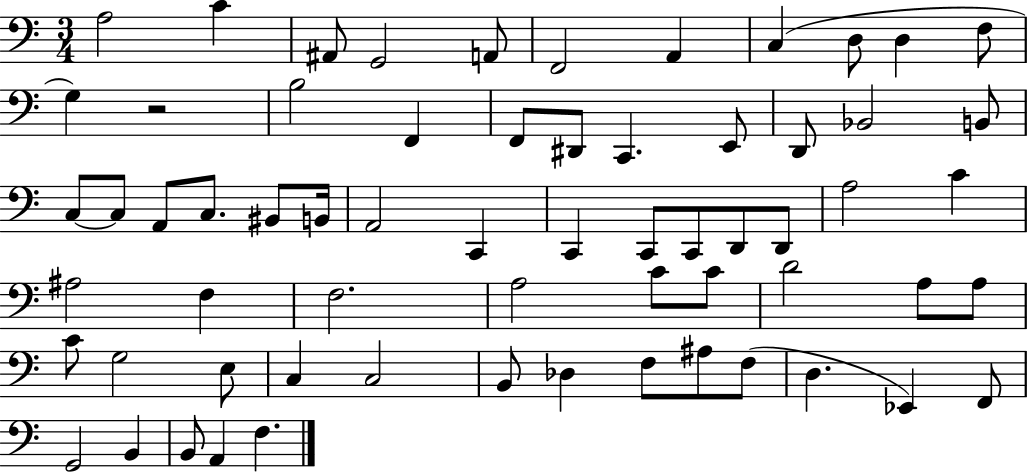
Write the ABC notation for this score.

X:1
T:
M:3/4
L:1/8
K:C clef=bass
A,4 C2 | ^A,, G,,4 =A,, | F,,4 A,,2 | (C,2 D, D,2 F, |
G,2) z4 | B,4 F,,2 | F,, ^D,, C,,3 E,, | D,, _B,,4 =B,, |
C,- C, A,, C,3/2 ^B,, =B,,/2 | A,,4 C,,2 | C,,2 C,, C,, D,, D,, | A,4 C2 |
^A,4 F,2 | F,6 | A,4 C C | D4 A, A, |
C G,4 E, | C,2 C,4 | B,, _D,2 F, ^A, (F, | D,3 _E,,2) F,, |
G,,4 B,,2 | B,, A,,2 F,3 |]